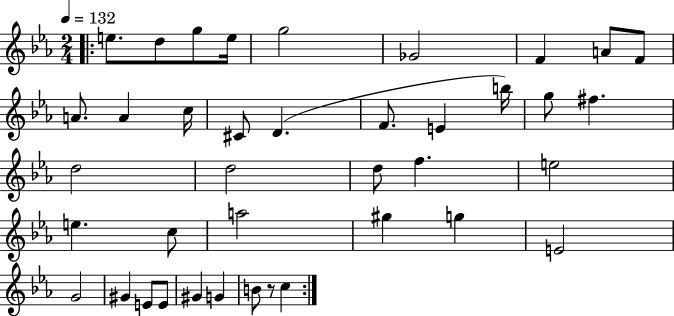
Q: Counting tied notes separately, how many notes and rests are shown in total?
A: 39